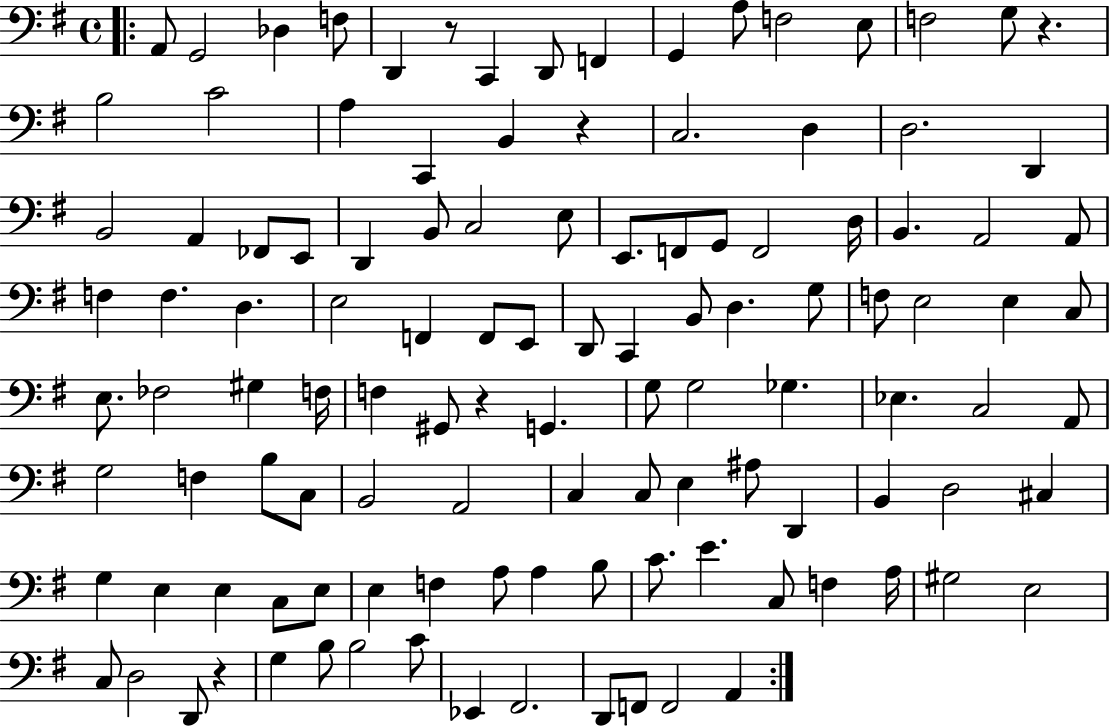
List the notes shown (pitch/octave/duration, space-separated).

A2/e G2/h Db3/q F3/e D2/q R/e C2/q D2/e F2/q G2/q A3/e F3/h E3/e F3/h G3/e R/q. B3/h C4/h A3/q C2/q B2/q R/q C3/h. D3/q D3/h. D2/q B2/h A2/q Fb2/e E2/e D2/q B2/e C3/h E3/e E2/e. F2/e G2/e F2/h D3/s B2/q. A2/h A2/e F3/q F3/q. D3/q. E3/h F2/q F2/e E2/e D2/e C2/q B2/e D3/q. G3/e F3/e E3/h E3/q C3/e E3/e. Fb3/h G#3/q F3/s F3/q G#2/e R/q G2/q. G3/e G3/h Gb3/q. Eb3/q. C3/h A2/e G3/h F3/q B3/e C3/e B2/h A2/h C3/q C3/e E3/q A#3/e D2/q B2/q D3/h C#3/q G3/q E3/q E3/q C3/e E3/e E3/q F3/q A3/e A3/q B3/e C4/e. E4/q. C3/e F3/q A3/s G#3/h E3/h C3/e D3/h D2/e R/q G3/q B3/e B3/h C4/e Eb2/q F#2/h. D2/e F2/e F2/h A2/q